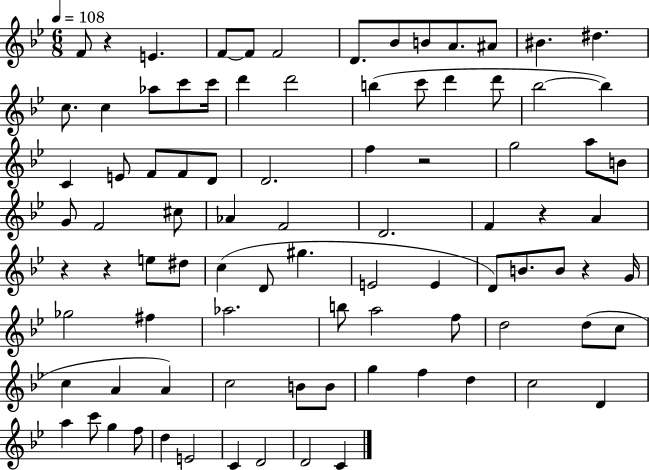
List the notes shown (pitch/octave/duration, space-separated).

F4/e R/q E4/q. F4/e F4/e F4/h D4/e. Bb4/e B4/e A4/e. A#4/e B#4/q. D#5/q. C5/e. C5/q Ab5/e C6/e C6/s D6/q D6/h B5/q C6/e D6/q D6/e Bb5/h Bb5/q C4/q E4/e F4/e F4/e D4/e D4/h. F5/q R/h G5/h A5/e B4/e G4/e F4/h C#5/e Ab4/q F4/h D4/h. F4/q R/q A4/q R/q R/q E5/e D#5/e C5/q D4/e G#5/q. E4/h E4/q D4/e B4/e. B4/e R/q G4/s Gb5/h F#5/q Ab5/h. B5/e A5/h F5/e D5/h D5/e C5/e C5/q A4/q A4/q C5/h B4/e B4/e G5/q F5/q D5/q C5/h D4/q A5/q C6/e G5/q F5/e D5/q E4/h C4/q D4/h D4/h C4/q